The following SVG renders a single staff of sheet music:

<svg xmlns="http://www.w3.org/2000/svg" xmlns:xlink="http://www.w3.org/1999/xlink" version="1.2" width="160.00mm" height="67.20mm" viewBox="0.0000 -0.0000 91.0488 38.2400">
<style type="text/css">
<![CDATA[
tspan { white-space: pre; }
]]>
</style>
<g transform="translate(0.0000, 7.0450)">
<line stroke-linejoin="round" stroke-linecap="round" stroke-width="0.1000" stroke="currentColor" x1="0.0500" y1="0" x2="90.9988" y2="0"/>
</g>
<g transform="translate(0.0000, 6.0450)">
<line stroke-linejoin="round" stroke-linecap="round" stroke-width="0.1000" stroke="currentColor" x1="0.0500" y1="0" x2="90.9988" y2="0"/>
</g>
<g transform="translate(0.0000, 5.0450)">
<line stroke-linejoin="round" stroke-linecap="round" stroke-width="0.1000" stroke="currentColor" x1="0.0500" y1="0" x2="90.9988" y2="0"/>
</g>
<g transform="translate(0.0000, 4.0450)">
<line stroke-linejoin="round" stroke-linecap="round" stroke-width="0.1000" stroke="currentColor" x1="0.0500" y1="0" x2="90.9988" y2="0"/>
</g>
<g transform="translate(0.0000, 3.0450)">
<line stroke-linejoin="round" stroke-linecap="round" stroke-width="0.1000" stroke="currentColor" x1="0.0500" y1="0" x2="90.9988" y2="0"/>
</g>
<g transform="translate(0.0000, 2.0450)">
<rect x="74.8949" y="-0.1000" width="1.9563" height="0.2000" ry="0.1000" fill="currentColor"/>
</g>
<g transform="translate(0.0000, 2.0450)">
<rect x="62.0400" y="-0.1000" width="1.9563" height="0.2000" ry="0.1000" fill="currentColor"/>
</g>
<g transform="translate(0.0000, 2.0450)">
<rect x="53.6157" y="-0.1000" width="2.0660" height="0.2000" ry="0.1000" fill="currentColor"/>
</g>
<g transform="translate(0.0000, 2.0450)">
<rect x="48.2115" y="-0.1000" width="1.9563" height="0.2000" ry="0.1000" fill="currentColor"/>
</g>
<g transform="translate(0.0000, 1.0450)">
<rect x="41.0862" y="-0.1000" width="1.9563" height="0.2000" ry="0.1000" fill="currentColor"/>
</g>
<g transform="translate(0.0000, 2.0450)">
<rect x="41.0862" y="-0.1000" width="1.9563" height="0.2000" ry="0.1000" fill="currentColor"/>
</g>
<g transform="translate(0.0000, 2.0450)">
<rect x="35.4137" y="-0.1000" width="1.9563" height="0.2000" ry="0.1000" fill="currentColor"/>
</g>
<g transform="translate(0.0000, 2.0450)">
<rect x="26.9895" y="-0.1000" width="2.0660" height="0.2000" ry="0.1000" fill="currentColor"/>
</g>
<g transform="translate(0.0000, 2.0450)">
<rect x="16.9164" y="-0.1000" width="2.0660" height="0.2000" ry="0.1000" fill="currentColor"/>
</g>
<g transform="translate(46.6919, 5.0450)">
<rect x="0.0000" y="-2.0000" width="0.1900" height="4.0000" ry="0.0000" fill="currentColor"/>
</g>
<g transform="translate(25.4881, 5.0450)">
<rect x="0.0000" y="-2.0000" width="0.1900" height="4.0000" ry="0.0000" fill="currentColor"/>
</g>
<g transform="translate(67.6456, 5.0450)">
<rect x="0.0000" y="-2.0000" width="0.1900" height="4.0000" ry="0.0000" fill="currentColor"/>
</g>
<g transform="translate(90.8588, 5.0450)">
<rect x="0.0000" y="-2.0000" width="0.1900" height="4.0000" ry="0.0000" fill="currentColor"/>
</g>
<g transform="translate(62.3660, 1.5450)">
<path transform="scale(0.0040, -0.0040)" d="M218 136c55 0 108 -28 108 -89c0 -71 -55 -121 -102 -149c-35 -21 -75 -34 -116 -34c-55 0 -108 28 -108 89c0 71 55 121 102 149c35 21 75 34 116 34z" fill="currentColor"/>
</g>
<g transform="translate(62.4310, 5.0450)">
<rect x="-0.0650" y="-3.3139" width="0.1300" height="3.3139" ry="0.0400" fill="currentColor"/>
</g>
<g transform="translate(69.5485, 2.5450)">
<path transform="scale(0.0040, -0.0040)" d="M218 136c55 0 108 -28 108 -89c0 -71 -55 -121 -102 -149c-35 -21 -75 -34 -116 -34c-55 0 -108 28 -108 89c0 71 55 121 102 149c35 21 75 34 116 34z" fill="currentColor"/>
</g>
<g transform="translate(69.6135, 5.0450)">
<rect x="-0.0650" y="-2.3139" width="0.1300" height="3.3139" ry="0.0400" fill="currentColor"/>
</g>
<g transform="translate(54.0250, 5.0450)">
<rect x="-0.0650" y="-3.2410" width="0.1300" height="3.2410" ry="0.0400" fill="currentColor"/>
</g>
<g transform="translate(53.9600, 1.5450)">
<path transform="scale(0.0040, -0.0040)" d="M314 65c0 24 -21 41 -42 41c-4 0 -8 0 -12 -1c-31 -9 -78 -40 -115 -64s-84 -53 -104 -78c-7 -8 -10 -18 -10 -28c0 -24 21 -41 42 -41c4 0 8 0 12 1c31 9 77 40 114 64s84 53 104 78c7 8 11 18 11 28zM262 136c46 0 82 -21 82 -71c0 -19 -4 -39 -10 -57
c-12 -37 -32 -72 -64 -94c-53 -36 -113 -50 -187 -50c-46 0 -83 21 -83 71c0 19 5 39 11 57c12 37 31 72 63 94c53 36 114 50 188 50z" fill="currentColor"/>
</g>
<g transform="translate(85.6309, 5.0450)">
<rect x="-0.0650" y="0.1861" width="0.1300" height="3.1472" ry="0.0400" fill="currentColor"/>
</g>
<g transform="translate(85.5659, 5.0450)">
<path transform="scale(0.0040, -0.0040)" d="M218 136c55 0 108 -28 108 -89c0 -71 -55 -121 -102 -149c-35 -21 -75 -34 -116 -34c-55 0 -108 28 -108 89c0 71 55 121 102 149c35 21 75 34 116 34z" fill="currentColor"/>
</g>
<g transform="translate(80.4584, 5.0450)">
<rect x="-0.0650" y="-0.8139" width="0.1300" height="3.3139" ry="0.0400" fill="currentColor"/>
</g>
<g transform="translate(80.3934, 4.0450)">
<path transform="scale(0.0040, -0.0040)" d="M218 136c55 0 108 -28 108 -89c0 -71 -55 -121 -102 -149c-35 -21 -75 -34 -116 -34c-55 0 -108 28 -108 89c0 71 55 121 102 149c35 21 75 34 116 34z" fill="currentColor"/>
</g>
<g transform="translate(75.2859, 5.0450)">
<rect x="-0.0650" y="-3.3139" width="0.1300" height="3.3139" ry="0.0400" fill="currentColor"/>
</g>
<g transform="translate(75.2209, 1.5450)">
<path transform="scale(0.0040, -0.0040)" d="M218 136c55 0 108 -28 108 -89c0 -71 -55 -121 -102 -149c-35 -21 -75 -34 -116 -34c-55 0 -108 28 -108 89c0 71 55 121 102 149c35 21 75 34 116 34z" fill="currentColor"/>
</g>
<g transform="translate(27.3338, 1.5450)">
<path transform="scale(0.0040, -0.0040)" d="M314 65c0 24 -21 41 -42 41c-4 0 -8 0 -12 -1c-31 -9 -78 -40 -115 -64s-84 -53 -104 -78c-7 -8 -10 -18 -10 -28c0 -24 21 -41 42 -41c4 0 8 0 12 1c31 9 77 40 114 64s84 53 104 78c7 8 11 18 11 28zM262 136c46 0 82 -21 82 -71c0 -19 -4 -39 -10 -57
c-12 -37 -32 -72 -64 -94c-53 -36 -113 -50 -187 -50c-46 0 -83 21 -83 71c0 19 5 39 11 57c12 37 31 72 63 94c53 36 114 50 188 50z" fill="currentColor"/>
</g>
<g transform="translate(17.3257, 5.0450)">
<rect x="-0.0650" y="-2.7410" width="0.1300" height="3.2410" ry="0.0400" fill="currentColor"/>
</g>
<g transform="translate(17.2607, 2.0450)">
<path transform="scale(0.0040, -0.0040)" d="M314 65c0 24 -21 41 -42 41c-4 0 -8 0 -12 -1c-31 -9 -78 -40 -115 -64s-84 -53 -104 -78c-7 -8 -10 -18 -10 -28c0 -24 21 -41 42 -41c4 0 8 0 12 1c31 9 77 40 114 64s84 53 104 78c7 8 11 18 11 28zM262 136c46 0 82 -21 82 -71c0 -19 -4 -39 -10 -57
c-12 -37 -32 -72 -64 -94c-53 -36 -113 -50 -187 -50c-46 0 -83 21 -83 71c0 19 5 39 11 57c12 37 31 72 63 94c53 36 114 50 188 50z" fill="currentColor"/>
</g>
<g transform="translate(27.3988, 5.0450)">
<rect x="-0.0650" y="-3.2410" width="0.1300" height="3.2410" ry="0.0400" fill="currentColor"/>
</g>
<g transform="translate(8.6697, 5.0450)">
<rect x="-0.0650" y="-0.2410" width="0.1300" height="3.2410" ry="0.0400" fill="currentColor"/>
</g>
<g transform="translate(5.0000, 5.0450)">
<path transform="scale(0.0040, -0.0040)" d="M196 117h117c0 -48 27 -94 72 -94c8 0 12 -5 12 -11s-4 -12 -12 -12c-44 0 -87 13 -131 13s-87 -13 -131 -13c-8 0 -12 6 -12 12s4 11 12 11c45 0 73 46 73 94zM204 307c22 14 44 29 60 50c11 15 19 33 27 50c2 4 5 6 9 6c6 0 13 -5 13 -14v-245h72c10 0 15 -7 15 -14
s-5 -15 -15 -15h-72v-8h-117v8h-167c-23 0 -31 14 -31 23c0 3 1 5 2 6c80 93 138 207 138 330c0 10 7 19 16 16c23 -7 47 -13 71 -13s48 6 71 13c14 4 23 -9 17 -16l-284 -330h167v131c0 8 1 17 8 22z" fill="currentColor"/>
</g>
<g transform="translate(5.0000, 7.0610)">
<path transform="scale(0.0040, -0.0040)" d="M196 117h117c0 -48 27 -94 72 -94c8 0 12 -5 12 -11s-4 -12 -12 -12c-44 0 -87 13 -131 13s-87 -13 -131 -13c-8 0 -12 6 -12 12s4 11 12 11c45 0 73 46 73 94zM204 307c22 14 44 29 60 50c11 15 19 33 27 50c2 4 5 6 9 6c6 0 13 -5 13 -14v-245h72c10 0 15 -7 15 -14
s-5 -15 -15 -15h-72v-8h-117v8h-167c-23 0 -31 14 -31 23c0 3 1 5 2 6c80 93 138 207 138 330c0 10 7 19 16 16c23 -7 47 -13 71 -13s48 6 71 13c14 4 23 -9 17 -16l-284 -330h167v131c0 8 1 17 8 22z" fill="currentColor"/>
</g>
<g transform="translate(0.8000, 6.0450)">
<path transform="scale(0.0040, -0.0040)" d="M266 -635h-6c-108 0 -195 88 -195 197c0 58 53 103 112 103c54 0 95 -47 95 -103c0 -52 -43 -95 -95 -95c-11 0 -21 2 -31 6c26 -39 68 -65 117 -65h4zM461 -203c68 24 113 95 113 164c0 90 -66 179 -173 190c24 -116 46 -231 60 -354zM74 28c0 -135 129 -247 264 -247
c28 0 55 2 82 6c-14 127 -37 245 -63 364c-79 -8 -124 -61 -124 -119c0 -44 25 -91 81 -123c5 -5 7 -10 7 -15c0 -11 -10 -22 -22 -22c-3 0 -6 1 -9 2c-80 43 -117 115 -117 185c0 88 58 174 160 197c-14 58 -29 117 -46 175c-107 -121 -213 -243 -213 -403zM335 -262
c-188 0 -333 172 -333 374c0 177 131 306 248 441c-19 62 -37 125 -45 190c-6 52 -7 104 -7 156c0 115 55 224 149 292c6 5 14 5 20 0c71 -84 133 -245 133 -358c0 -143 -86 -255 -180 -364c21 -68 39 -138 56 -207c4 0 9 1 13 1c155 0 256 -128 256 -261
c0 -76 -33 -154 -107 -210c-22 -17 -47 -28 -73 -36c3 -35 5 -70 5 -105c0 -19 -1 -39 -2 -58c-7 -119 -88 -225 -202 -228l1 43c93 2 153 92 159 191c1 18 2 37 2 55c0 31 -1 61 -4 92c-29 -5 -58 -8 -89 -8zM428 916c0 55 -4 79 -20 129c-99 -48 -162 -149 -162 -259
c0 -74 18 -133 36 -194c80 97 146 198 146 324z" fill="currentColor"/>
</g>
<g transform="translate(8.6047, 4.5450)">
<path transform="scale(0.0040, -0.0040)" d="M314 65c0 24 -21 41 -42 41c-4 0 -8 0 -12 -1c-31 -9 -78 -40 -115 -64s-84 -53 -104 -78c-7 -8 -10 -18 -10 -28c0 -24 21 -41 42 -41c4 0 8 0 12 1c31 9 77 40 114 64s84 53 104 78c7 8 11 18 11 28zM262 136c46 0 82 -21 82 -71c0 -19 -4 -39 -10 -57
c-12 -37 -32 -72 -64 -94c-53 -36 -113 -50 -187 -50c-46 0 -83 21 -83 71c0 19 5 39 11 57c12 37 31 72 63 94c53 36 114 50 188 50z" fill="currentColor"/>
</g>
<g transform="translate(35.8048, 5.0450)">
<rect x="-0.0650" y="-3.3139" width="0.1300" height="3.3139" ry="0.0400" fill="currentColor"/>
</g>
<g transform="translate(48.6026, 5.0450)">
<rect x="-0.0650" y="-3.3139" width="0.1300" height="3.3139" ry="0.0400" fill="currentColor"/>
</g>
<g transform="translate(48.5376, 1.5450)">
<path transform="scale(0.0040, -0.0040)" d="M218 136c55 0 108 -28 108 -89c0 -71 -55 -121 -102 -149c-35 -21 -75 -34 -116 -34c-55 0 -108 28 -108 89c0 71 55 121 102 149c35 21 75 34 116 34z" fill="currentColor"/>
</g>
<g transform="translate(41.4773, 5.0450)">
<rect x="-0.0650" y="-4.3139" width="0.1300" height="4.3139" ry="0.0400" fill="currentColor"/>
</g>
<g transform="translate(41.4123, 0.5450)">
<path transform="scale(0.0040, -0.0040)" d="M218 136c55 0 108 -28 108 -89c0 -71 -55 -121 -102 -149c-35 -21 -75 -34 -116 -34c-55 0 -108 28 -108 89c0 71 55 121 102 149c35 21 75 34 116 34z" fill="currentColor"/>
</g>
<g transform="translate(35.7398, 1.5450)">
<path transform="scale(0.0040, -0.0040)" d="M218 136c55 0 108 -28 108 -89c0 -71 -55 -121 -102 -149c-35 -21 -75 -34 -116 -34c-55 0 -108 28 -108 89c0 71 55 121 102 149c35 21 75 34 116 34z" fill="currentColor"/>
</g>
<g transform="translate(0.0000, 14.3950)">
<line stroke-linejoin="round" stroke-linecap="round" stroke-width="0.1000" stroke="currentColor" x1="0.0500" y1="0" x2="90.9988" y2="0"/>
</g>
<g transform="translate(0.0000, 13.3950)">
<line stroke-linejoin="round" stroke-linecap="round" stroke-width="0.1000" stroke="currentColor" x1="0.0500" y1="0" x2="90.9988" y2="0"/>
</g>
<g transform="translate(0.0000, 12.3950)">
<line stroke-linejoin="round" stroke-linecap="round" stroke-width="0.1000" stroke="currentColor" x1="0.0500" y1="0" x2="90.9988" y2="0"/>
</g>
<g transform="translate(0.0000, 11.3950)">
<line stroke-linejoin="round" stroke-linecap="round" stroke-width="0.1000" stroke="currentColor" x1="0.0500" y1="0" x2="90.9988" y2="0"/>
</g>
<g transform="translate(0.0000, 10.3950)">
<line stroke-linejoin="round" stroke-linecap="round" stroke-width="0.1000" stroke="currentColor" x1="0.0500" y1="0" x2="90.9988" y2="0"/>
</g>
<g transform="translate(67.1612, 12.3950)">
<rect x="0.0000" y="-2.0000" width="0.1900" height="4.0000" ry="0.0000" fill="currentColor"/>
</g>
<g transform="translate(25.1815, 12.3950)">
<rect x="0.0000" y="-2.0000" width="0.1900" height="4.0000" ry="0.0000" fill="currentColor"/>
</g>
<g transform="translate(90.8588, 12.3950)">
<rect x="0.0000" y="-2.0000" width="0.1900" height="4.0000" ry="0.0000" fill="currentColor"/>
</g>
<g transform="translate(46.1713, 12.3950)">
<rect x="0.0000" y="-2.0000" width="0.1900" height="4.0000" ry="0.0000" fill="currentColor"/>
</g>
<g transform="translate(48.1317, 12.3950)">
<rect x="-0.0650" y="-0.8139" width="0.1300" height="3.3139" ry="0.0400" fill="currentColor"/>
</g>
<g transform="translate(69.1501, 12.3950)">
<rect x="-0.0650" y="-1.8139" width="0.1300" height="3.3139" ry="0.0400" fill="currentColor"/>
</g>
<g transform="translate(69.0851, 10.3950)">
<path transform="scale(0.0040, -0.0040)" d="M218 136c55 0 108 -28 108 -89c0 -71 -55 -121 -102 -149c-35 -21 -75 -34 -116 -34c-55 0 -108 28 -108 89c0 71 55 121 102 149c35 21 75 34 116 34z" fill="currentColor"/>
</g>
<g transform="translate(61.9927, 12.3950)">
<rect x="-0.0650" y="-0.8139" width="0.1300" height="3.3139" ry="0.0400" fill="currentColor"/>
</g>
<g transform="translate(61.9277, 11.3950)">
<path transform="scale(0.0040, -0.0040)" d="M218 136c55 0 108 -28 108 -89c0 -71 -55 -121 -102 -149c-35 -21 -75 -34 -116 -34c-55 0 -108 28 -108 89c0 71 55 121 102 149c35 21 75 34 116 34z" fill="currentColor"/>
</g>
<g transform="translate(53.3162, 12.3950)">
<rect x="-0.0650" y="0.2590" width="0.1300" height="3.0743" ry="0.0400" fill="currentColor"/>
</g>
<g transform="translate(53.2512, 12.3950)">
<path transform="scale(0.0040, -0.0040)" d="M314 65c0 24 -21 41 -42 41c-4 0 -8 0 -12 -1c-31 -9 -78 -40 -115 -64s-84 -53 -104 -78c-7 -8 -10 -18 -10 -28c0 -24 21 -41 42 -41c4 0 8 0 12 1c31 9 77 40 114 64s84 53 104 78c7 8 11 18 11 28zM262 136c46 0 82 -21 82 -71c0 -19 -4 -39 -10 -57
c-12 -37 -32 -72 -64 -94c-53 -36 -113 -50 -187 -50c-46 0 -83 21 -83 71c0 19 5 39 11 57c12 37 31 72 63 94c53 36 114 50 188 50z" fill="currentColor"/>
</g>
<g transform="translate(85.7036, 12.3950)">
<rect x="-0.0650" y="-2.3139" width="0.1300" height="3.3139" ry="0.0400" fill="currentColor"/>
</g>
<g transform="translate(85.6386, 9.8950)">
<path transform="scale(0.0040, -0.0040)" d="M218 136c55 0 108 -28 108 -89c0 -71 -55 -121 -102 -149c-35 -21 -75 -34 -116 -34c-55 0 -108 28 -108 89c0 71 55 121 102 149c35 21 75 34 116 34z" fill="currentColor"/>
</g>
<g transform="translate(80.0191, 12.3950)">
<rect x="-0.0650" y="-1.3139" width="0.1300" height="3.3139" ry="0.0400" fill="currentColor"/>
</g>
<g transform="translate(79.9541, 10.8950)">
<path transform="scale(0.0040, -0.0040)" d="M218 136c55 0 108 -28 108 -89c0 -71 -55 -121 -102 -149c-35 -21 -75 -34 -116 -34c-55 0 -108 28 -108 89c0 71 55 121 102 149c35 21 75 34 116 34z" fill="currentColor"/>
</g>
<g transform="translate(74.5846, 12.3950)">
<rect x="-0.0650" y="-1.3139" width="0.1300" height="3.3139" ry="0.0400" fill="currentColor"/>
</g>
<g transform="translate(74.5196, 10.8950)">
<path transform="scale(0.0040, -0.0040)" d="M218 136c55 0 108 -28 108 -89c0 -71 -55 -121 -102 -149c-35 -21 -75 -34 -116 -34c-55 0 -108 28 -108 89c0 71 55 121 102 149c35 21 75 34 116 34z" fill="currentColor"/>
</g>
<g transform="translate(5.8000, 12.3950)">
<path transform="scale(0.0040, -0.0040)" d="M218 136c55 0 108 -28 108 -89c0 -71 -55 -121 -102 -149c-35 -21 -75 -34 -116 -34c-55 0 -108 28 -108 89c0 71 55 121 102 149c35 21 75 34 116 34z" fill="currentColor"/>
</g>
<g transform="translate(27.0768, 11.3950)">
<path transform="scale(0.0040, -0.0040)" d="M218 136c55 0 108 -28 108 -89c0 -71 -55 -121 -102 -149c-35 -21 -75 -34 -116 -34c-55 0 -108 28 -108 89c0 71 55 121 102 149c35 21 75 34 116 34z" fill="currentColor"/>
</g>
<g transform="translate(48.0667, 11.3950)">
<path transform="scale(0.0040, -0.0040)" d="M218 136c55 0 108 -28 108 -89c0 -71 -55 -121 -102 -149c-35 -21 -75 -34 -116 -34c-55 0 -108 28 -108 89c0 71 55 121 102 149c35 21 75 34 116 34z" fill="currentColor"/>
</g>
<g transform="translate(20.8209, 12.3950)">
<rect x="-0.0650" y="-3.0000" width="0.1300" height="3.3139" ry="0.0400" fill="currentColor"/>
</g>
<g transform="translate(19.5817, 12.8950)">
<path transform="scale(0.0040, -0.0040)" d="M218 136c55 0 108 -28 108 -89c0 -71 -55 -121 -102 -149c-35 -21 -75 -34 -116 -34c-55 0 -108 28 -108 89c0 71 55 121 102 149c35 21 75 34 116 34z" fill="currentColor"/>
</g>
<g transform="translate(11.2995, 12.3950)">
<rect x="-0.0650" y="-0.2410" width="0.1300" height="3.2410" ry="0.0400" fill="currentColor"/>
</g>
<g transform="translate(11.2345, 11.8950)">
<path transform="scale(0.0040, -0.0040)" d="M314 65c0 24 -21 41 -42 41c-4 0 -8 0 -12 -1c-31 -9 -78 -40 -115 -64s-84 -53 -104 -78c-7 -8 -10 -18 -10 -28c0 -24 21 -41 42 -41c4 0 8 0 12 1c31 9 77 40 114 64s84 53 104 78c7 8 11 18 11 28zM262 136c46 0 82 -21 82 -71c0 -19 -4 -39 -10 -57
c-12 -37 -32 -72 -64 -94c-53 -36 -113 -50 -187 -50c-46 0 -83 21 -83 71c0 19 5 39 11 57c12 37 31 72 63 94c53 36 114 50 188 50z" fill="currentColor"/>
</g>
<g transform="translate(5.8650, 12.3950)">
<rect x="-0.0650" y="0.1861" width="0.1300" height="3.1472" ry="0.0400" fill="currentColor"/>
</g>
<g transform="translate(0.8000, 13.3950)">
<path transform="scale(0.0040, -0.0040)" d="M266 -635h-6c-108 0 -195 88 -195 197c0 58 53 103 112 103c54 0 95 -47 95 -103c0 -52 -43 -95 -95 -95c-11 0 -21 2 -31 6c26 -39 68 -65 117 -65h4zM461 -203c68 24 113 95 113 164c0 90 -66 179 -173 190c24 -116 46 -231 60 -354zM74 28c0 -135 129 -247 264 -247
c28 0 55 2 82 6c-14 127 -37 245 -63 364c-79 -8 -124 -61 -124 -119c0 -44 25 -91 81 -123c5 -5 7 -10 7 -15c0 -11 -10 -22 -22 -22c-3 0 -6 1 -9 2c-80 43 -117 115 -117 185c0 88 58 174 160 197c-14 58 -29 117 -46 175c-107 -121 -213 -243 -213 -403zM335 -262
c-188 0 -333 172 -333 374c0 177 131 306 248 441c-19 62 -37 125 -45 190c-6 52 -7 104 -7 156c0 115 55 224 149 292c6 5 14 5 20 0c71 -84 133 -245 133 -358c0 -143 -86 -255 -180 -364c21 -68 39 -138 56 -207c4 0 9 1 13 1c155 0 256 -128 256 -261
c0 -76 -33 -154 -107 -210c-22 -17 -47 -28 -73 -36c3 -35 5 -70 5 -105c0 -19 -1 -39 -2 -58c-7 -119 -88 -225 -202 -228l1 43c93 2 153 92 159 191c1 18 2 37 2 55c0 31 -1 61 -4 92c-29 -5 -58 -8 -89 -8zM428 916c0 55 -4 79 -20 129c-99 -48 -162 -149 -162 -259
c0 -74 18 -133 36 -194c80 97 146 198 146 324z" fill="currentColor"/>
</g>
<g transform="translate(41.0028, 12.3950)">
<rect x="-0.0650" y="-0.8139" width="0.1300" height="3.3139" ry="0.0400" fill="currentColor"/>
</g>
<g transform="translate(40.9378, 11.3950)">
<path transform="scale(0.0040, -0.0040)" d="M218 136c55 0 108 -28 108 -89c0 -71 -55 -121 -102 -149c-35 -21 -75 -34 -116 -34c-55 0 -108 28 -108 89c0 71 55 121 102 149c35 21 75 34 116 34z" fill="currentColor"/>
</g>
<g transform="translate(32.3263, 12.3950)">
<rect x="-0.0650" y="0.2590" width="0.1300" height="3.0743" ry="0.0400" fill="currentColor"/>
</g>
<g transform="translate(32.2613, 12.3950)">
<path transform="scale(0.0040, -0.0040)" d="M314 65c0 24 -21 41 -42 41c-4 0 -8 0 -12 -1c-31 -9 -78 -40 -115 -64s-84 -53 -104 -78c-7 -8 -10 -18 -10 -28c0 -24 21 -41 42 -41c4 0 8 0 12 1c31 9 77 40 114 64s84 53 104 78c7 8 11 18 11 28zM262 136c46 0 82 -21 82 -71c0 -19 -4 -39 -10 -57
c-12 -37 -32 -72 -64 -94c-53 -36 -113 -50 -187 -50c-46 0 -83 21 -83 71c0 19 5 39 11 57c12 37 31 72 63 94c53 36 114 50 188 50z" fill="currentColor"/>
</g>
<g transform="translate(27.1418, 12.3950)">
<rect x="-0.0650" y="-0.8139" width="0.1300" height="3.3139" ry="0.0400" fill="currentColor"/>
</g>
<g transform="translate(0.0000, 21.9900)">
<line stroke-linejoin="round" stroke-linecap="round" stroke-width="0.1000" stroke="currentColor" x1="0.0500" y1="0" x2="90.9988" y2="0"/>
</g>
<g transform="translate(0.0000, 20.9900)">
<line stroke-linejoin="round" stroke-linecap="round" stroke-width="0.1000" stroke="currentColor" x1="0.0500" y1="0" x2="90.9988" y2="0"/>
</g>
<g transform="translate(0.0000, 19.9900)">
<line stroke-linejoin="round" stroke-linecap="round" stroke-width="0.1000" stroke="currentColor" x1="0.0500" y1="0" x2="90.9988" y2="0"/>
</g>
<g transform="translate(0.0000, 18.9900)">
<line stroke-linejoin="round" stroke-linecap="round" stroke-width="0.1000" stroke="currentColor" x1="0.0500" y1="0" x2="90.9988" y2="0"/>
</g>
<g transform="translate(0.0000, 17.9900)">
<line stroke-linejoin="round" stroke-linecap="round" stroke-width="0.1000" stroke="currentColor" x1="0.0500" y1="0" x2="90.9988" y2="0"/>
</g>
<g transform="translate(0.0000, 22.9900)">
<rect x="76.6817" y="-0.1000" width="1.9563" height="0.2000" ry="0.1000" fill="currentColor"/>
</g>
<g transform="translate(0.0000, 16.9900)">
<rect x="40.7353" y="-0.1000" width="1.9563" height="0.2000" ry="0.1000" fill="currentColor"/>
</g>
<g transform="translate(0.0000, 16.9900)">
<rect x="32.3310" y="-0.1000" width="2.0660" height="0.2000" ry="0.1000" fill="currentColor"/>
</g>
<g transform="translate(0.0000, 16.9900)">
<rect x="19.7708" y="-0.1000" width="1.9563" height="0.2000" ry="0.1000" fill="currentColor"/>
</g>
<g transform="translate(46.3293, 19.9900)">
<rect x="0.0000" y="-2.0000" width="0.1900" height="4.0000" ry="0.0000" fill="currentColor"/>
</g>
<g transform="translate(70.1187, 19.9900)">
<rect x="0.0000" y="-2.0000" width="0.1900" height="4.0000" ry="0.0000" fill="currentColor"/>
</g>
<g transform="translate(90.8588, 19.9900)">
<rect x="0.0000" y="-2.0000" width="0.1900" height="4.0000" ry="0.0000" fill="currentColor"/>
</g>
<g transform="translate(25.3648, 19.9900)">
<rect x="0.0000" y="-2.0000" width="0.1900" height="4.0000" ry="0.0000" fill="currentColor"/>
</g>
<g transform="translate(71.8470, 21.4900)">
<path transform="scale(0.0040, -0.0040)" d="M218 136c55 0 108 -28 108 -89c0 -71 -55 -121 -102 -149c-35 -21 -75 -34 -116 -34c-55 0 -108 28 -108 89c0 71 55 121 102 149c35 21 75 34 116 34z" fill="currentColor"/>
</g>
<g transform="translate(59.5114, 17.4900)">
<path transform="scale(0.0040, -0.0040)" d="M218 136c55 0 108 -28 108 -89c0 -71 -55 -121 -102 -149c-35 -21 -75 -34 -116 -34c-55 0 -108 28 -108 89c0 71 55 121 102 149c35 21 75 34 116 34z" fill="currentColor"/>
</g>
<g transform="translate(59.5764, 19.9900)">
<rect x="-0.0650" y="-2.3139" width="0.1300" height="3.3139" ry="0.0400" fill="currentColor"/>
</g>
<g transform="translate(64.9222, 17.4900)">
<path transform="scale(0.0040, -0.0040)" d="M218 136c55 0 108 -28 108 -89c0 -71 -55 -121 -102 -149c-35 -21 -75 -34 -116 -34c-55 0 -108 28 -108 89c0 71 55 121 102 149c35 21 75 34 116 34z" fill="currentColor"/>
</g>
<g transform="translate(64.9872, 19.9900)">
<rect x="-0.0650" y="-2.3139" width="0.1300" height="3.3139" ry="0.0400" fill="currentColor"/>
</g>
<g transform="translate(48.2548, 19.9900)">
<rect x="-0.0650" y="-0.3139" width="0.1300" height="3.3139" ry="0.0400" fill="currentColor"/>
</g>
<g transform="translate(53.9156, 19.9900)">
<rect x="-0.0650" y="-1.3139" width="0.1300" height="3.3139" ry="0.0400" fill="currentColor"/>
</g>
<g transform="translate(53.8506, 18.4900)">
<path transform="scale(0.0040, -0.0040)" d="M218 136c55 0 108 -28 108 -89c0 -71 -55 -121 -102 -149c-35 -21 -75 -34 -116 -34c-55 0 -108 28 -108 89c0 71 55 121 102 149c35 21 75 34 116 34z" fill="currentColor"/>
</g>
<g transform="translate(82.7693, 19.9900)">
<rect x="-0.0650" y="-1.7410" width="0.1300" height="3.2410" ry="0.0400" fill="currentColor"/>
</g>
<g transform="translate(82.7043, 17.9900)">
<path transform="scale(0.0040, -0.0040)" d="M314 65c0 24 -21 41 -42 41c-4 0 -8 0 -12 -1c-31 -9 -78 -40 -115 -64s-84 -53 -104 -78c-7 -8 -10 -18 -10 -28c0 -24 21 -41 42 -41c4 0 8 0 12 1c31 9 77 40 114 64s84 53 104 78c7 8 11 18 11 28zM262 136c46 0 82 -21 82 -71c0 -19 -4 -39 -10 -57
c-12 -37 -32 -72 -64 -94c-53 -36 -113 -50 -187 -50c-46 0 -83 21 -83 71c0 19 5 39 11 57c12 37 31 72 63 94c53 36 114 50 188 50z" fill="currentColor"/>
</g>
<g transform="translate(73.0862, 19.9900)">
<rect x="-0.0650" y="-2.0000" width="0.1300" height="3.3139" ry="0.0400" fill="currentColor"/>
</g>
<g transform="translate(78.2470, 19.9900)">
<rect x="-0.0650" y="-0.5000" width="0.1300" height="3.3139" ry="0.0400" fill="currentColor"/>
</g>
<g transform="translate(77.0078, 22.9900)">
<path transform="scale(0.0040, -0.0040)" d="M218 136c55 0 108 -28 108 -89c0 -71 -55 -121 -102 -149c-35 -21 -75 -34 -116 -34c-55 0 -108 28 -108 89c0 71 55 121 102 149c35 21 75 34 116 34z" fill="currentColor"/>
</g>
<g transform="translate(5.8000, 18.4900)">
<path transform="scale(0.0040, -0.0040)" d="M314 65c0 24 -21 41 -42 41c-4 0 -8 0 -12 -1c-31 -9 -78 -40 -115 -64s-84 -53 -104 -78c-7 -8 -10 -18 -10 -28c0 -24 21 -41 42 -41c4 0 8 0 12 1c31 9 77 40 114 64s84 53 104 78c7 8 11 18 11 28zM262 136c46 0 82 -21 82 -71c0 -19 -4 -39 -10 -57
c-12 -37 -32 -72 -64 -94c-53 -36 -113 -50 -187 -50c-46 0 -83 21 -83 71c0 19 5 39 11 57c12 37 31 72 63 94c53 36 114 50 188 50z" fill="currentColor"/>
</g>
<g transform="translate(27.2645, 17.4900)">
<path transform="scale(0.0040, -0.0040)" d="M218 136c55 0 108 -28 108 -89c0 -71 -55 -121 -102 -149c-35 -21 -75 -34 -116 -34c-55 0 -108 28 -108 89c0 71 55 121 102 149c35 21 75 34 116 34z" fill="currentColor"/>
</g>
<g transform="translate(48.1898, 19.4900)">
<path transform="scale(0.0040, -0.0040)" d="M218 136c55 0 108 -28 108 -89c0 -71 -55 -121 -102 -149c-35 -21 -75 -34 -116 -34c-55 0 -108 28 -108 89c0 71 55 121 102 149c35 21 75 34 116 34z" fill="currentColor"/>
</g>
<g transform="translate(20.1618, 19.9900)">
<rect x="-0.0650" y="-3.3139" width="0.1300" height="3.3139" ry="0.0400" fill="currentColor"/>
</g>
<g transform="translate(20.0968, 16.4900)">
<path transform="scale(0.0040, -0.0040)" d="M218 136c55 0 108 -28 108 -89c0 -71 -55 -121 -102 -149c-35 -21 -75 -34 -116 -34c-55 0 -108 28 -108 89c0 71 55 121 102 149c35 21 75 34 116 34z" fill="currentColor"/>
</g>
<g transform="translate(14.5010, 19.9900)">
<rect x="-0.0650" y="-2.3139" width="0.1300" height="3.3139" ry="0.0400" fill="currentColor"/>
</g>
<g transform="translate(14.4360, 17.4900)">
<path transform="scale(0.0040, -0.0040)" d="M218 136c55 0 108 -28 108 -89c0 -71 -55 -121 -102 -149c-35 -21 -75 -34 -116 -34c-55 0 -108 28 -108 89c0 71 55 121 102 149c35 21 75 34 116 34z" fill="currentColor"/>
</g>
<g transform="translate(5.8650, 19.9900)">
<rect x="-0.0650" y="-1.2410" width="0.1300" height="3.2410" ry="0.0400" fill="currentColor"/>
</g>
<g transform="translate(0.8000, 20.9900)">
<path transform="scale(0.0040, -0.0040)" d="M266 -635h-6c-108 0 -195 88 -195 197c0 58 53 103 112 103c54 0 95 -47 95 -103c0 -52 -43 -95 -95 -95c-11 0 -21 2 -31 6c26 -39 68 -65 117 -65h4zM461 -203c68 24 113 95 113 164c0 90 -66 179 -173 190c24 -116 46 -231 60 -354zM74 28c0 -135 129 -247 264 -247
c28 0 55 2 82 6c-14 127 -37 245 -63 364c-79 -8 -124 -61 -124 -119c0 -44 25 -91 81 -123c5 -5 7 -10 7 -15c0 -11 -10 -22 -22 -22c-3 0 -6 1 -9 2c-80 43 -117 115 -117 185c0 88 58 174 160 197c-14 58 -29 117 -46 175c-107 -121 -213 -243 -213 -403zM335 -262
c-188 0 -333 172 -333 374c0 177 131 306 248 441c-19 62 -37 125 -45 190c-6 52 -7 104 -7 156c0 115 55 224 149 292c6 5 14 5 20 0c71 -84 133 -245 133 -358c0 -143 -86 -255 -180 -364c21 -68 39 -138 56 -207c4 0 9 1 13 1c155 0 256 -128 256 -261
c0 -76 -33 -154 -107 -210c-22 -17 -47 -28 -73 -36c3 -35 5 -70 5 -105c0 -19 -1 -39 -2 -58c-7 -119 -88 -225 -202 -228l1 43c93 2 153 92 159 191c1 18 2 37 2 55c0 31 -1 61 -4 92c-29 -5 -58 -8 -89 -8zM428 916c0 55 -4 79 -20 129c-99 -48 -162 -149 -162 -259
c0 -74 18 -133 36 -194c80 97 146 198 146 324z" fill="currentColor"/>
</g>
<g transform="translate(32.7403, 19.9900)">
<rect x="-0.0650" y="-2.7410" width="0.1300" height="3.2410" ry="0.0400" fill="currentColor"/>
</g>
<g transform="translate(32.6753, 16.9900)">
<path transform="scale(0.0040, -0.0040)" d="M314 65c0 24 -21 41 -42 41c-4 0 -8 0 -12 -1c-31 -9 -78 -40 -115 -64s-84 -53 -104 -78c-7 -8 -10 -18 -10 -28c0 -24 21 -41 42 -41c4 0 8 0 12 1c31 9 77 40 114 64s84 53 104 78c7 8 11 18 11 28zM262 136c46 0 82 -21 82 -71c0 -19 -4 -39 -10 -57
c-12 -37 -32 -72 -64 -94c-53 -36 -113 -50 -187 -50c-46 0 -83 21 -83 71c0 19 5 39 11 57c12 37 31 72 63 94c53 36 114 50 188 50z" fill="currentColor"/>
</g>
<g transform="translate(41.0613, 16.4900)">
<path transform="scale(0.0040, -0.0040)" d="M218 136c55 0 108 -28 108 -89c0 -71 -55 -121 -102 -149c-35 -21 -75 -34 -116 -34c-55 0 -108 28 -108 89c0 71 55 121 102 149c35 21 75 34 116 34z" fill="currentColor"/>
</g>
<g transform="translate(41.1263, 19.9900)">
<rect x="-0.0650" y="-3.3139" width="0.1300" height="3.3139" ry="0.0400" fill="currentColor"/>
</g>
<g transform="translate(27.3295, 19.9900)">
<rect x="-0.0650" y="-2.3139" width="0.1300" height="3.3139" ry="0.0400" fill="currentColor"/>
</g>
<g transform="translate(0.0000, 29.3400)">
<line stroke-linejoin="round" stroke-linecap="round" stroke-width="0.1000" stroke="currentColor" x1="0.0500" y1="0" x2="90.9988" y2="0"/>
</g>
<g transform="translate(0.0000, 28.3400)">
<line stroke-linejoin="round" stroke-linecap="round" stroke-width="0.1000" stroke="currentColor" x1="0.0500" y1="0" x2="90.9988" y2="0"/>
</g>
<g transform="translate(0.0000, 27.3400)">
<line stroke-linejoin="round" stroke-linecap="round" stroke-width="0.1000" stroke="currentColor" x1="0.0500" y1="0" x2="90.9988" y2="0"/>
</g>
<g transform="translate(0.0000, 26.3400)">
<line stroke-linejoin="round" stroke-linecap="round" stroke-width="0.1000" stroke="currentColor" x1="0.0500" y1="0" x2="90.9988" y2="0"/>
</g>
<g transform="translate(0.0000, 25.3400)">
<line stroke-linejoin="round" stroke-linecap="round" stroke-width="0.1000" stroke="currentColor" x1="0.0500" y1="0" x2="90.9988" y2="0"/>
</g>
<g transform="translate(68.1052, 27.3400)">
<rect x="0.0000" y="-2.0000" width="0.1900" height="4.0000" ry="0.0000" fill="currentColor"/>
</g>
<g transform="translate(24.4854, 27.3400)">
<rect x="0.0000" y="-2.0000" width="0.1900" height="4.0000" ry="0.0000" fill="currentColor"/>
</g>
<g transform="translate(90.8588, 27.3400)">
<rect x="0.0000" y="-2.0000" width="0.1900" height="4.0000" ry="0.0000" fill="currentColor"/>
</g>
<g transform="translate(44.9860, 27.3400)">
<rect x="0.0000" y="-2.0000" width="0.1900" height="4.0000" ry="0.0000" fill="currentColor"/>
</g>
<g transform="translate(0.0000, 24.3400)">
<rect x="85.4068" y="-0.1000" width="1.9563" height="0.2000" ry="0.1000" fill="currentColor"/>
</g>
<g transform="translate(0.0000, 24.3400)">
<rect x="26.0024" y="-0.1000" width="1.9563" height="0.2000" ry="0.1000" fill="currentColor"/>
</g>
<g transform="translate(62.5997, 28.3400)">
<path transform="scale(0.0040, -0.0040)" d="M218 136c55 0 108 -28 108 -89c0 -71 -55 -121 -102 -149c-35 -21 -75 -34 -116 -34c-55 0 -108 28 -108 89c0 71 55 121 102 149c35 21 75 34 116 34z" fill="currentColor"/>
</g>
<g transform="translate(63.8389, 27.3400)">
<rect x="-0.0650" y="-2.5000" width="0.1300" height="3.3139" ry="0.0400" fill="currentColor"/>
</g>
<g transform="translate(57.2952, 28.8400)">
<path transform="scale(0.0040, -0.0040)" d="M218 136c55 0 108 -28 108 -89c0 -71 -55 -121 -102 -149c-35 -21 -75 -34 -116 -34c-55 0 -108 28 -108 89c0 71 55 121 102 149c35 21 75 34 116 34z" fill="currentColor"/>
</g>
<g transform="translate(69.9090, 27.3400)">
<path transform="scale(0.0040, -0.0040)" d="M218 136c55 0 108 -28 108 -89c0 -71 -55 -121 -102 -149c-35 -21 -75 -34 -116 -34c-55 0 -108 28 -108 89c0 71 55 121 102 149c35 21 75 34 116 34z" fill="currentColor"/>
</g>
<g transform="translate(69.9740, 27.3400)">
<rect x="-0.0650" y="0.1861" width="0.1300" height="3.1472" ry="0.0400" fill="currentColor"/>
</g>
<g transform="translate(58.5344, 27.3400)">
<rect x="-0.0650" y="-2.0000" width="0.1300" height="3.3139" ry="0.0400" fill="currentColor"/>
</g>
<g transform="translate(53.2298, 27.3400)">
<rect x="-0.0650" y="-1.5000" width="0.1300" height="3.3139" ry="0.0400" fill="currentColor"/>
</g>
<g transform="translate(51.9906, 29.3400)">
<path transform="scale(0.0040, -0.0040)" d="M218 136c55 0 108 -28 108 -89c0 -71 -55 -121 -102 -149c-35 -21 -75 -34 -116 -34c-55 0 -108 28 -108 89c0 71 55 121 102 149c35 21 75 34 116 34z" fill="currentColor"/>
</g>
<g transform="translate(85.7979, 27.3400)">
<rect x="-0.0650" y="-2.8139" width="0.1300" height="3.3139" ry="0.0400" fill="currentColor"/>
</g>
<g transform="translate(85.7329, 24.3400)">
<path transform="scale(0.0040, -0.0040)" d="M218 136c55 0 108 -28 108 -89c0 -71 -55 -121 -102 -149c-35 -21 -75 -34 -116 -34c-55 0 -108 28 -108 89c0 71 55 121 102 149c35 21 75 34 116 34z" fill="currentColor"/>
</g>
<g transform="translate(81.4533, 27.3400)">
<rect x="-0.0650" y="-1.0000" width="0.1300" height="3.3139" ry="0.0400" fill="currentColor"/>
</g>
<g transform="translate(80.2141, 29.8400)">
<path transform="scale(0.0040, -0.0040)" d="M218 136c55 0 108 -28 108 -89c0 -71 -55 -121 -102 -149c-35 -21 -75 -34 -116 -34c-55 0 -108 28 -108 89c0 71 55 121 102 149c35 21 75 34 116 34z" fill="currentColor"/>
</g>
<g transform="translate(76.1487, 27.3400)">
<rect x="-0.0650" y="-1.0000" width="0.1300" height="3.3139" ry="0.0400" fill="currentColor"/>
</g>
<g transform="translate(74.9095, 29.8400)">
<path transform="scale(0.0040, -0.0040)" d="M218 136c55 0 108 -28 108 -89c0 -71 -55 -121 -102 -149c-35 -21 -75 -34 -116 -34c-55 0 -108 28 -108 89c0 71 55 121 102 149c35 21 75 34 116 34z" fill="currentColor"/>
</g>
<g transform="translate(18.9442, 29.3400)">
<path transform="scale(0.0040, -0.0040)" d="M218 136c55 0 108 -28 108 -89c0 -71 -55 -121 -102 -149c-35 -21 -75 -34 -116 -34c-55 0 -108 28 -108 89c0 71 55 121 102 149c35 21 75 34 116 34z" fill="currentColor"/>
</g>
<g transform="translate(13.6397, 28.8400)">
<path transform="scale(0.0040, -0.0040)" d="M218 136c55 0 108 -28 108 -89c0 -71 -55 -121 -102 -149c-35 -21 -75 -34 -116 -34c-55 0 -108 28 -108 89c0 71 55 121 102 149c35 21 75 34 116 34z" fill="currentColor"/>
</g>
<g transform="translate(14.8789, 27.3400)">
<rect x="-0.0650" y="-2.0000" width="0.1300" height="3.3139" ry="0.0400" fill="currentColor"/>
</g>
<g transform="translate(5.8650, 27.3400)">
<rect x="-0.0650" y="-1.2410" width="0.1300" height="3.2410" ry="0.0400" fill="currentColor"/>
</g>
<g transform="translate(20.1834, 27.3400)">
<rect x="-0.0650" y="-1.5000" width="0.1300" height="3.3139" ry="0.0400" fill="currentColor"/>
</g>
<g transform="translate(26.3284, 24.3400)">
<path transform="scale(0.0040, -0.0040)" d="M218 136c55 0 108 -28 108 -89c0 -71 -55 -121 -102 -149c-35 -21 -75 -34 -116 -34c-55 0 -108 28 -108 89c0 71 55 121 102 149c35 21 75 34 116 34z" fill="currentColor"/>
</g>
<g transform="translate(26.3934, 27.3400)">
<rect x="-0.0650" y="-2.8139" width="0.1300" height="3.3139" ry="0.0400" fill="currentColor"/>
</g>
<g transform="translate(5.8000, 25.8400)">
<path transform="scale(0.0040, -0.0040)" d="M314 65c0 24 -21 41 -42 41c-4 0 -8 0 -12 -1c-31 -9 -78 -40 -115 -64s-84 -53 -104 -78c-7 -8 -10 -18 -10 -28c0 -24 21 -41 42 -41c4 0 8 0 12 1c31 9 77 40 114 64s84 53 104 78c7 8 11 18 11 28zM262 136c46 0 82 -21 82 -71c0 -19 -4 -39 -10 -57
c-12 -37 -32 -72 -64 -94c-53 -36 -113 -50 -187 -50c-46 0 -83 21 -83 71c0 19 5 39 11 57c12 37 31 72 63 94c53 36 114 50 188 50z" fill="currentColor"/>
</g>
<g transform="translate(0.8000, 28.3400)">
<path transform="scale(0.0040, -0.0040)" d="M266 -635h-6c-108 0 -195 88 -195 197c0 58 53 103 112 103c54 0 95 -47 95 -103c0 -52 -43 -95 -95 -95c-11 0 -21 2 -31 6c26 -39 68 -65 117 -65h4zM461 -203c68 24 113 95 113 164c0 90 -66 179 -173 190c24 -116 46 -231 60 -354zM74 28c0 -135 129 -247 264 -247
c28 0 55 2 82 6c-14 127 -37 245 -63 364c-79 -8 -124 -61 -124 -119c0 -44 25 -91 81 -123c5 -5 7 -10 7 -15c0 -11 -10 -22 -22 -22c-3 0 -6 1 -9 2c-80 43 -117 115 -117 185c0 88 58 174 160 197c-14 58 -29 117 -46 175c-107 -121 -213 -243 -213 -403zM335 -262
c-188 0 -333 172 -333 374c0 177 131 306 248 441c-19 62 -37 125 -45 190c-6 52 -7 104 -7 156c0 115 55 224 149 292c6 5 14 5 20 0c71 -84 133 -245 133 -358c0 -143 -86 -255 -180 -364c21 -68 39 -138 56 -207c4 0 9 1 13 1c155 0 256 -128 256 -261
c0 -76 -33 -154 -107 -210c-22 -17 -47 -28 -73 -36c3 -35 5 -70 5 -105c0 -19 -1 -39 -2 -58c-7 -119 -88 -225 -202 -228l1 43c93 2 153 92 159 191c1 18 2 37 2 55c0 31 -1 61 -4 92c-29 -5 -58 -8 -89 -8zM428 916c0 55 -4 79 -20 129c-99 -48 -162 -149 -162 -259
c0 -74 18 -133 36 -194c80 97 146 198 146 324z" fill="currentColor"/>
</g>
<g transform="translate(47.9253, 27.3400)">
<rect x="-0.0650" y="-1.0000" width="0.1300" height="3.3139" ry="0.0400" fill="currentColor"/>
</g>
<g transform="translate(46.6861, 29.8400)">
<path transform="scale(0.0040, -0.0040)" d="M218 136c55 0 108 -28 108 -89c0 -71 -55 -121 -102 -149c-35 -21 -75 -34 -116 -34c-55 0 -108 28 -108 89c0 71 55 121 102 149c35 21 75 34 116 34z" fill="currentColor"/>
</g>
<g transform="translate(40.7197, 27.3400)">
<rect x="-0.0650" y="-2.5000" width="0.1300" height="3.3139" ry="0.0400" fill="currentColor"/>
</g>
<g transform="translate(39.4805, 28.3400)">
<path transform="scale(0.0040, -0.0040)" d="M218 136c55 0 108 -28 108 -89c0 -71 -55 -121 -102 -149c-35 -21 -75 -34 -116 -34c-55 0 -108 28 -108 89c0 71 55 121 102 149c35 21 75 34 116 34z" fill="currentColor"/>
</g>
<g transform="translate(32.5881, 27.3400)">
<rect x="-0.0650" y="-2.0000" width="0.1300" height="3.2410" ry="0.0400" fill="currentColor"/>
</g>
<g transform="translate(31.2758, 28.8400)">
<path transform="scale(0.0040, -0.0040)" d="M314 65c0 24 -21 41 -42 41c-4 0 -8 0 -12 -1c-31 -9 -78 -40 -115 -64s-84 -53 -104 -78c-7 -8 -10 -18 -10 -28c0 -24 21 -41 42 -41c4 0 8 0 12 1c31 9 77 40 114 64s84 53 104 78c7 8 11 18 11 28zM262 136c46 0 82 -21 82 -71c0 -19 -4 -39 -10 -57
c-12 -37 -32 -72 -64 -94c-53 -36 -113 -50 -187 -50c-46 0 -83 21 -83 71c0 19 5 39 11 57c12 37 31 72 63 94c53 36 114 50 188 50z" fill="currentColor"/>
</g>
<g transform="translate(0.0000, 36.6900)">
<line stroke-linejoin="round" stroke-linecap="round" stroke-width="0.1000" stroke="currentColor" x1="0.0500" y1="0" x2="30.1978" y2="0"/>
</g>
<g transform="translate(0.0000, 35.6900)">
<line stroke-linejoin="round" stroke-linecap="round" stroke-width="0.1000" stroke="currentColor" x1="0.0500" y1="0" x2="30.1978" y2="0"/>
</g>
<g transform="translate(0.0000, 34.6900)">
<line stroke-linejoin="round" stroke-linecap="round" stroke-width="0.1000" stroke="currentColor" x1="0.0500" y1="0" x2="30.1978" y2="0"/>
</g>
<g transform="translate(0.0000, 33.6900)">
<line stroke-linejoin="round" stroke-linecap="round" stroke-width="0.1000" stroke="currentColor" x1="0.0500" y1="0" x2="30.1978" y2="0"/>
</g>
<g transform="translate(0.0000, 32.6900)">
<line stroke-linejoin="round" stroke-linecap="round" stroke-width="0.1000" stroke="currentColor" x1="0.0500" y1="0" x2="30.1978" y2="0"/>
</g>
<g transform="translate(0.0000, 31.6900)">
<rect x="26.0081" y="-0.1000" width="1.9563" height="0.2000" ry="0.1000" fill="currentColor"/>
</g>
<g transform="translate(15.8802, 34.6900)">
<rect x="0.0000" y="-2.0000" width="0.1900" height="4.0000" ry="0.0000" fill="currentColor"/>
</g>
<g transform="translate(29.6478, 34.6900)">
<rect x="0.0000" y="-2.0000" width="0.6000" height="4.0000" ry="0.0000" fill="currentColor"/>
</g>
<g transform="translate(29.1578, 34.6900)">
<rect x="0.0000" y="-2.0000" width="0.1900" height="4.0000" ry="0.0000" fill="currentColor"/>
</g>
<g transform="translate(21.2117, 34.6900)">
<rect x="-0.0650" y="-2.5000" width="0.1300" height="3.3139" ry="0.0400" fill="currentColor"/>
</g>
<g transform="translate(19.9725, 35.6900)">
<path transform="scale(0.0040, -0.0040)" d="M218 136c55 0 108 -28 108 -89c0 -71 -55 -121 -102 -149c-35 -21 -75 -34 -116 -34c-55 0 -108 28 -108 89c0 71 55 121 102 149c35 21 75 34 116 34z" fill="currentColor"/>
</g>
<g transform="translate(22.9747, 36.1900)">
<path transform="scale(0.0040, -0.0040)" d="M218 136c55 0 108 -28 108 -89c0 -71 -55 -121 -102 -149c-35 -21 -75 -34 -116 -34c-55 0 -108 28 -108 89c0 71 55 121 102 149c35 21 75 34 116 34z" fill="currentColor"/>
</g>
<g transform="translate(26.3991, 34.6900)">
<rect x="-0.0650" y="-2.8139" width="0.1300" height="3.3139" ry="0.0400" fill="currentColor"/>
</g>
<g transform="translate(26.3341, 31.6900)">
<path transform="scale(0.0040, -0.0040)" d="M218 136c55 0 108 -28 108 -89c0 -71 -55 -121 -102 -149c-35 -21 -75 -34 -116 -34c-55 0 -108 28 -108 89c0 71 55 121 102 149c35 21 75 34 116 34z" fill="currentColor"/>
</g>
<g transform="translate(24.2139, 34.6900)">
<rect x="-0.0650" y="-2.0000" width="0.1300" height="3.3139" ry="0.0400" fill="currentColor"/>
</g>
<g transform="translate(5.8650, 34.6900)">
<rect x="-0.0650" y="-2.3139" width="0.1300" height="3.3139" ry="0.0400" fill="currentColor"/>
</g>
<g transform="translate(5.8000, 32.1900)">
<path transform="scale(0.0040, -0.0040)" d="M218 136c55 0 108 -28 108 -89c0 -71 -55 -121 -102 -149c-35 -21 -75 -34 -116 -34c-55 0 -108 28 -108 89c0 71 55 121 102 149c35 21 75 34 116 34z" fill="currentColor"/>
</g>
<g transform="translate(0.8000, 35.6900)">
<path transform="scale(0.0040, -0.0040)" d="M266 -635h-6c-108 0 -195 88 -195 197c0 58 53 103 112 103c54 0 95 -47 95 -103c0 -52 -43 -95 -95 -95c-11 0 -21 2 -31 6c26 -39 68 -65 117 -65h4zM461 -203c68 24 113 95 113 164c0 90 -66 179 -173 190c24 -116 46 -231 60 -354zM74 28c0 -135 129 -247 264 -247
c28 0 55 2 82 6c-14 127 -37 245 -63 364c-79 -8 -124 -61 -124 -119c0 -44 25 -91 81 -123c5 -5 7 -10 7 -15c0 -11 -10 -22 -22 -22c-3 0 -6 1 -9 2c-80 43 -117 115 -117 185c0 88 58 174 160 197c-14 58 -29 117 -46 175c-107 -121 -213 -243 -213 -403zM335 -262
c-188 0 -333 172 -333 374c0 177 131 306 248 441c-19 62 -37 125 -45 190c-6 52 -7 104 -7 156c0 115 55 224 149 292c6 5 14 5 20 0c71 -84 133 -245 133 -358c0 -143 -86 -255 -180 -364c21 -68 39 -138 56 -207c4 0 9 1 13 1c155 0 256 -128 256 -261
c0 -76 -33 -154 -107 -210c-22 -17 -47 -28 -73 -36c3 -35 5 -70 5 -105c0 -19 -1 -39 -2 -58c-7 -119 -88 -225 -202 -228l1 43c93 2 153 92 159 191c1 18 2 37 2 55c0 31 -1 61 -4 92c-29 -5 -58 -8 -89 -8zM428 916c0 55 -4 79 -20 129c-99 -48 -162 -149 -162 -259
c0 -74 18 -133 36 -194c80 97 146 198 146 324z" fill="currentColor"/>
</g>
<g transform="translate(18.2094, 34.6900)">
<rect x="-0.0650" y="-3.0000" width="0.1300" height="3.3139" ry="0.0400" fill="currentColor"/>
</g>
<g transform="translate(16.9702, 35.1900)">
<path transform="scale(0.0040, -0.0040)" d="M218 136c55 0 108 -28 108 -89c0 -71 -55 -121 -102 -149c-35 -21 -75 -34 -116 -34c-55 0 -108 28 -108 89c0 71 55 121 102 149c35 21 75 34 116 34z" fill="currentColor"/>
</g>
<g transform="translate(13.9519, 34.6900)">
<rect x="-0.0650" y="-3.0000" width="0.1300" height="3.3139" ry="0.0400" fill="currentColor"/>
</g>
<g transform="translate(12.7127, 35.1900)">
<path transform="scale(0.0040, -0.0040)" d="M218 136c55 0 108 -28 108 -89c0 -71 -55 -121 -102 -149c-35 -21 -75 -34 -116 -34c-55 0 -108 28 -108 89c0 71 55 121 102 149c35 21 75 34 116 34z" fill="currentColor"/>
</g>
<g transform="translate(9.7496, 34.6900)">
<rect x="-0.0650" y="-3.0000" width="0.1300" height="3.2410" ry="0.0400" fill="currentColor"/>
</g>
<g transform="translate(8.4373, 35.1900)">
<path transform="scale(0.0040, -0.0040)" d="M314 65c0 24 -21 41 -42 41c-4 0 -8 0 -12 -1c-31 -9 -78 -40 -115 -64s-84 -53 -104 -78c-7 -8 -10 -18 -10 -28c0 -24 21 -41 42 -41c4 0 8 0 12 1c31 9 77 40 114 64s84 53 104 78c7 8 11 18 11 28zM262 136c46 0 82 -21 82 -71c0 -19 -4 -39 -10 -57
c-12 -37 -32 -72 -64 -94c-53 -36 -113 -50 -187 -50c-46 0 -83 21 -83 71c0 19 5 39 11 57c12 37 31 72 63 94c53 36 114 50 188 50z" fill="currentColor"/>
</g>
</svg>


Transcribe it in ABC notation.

X:1
T:
M:4/4
L:1/8
K:C
c4 a4 | b4 b2 d'2 | b2 b4 b2 | g2 b2 d2 B2 |
B2 c4 A2 | d2 B4 d2 | d2 B4 d2 | f2 e2 e2 g2 |
e4 g2 b2 | g2 a4 b2 | c2 e2 g2 g2 | F2 C2 f4 |
e4 F2 E2 | a2 F4 G2 | D2 E2 F2 G2 | B2 D2 D2 a2 |
g2 A4 A2 | A2 G2 F2 a2 |]